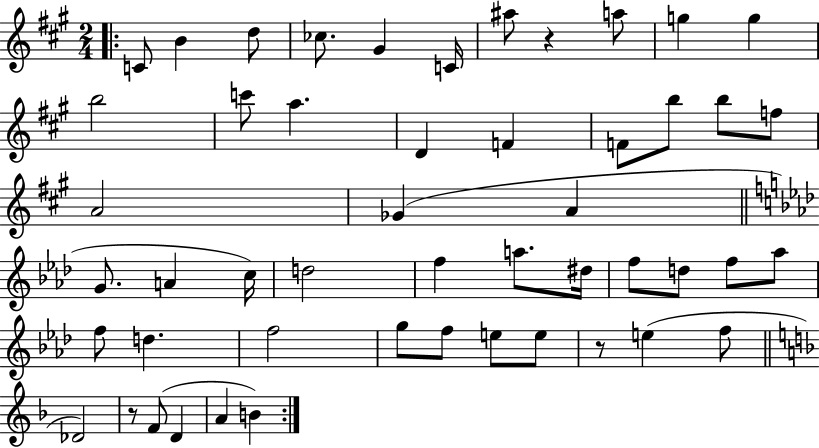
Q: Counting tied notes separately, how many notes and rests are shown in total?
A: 50